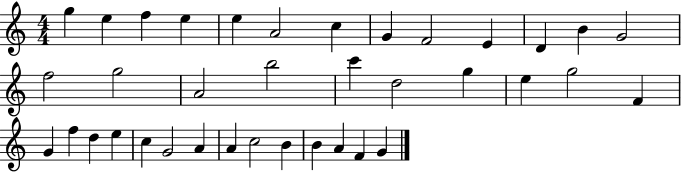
{
  \clef treble
  \numericTimeSignature
  \time 4/4
  \key c \major
  g''4 e''4 f''4 e''4 | e''4 a'2 c''4 | g'4 f'2 e'4 | d'4 b'4 g'2 | \break f''2 g''2 | a'2 b''2 | c'''4 d''2 g''4 | e''4 g''2 f'4 | \break g'4 f''4 d''4 e''4 | c''4 g'2 a'4 | a'4 c''2 b'4 | b'4 a'4 f'4 g'4 | \break \bar "|."
}